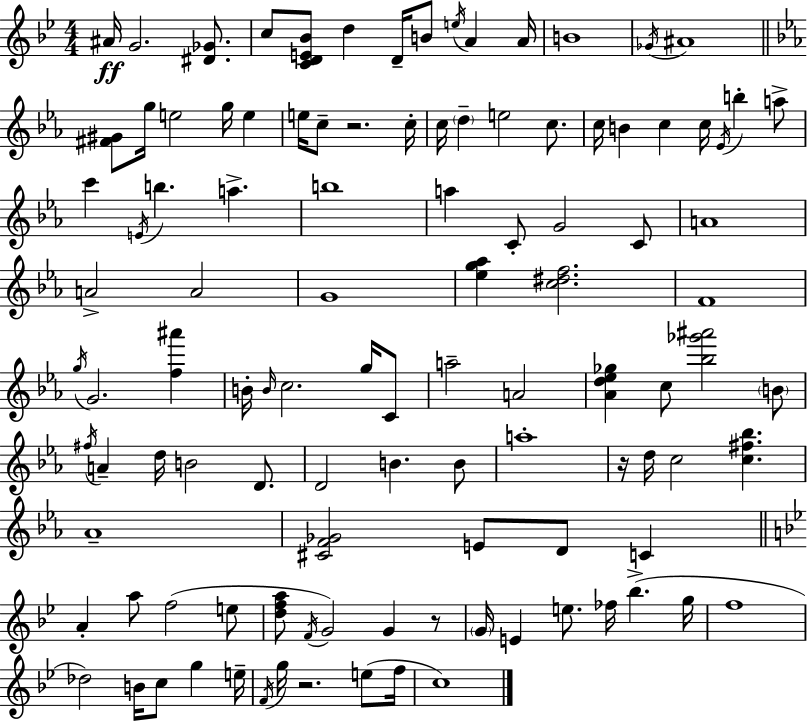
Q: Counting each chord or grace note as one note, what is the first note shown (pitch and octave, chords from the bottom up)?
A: A#4